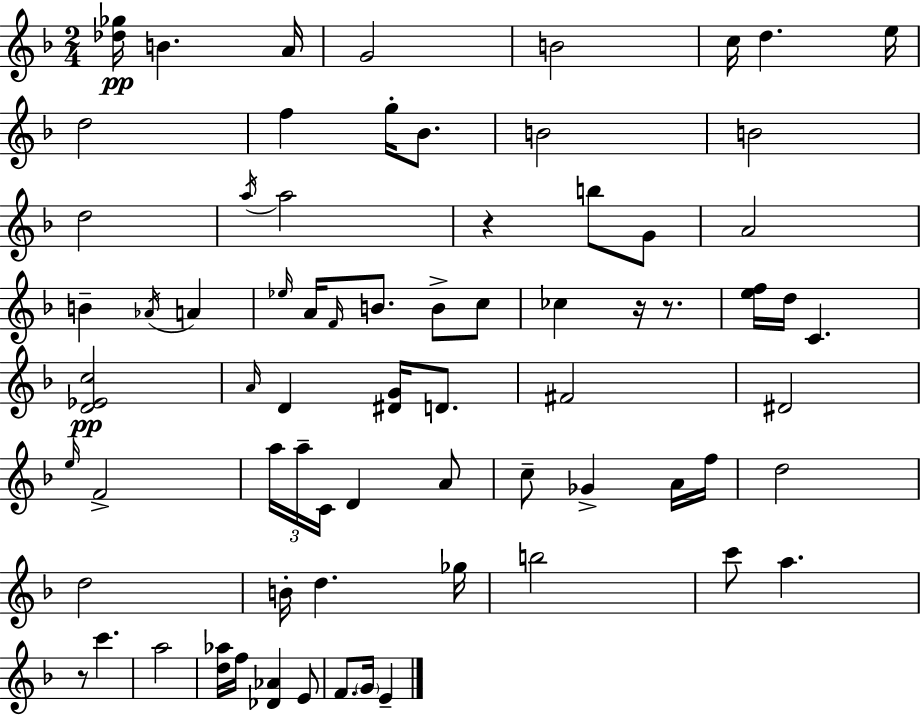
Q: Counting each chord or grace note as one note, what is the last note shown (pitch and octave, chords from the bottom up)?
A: E4